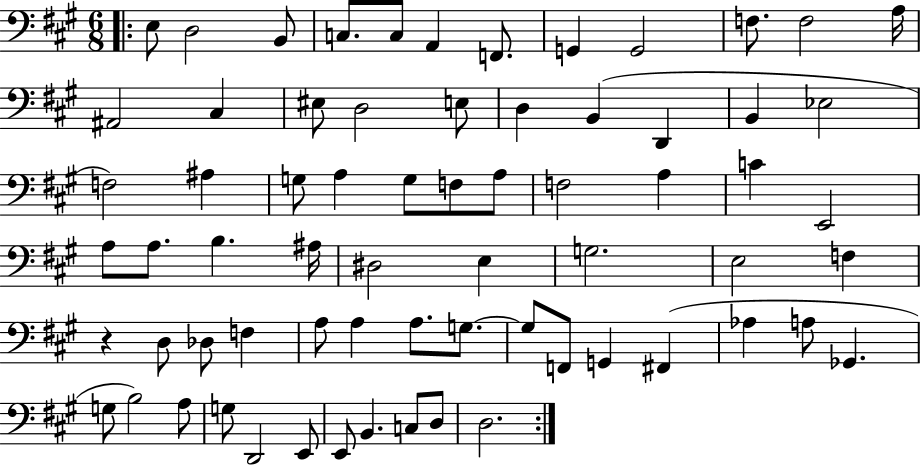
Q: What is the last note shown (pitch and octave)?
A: D3